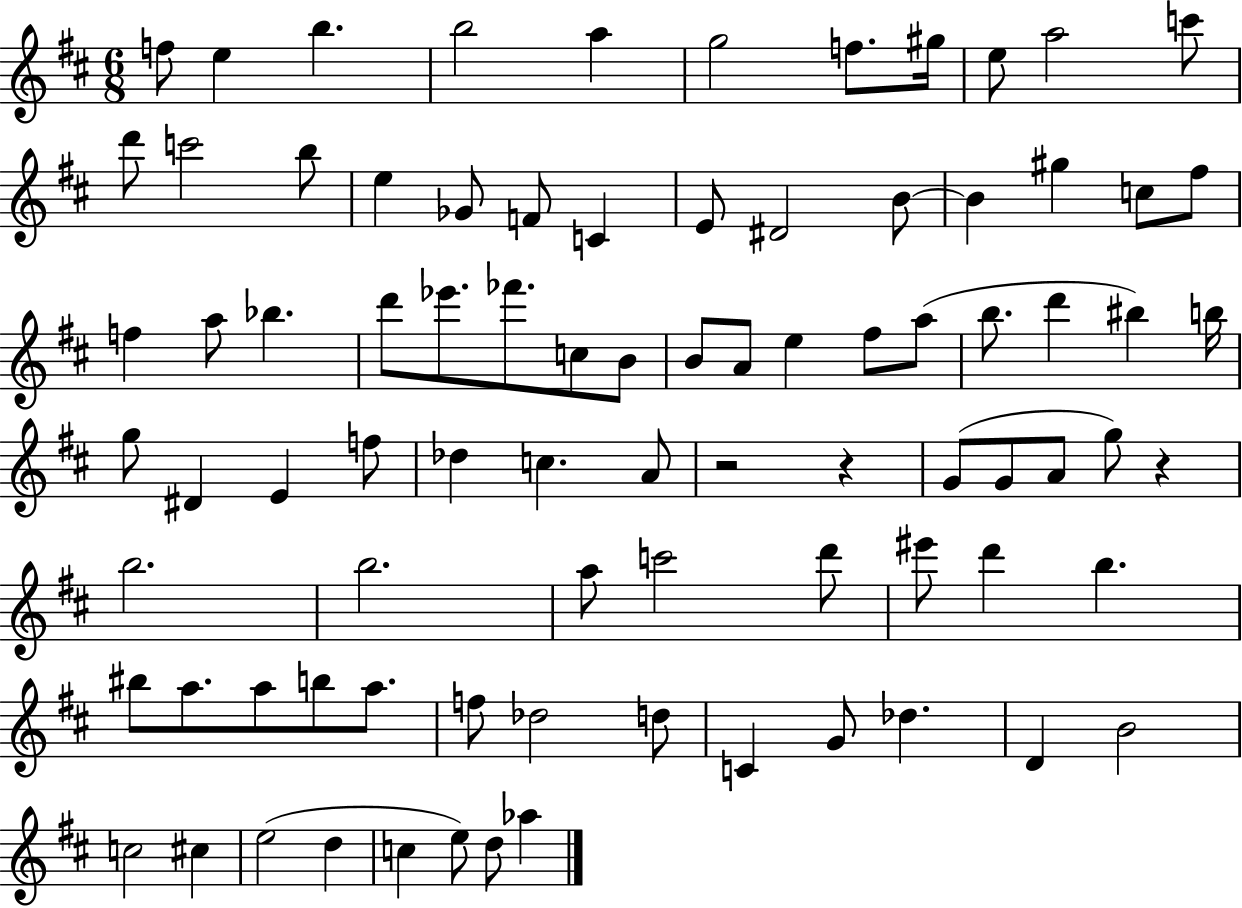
F5/e E5/q B5/q. B5/h A5/q G5/h F5/e. G#5/s E5/e A5/h C6/e D6/e C6/h B5/e E5/q Gb4/e F4/e C4/q E4/e D#4/h B4/e B4/q G#5/q C5/e F#5/e F5/q A5/e Bb5/q. D6/e Eb6/e. Fb6/e. C5/e B4/e B4/e A4/e E5/q F#5/e A5/e B5/e. D6/q B#5/q B5/s G5/e D#4/q E4/q F5/e Db5/q C5/q. A4/e R/h R/q G4/e G4/e A4/e G5/e R/q B5/h. B5/h. A5/e C6/h D6/e E#6/e D6/q B5/q. B#5/e A5/e. A5/e B5/e A5/e. F5/e Db5/h D5/e C4/q G4/e Db5/q. D4/q B4/h C5/h C#5/q E5/h D5/q C5/q E5/e D5/e Ab5/q